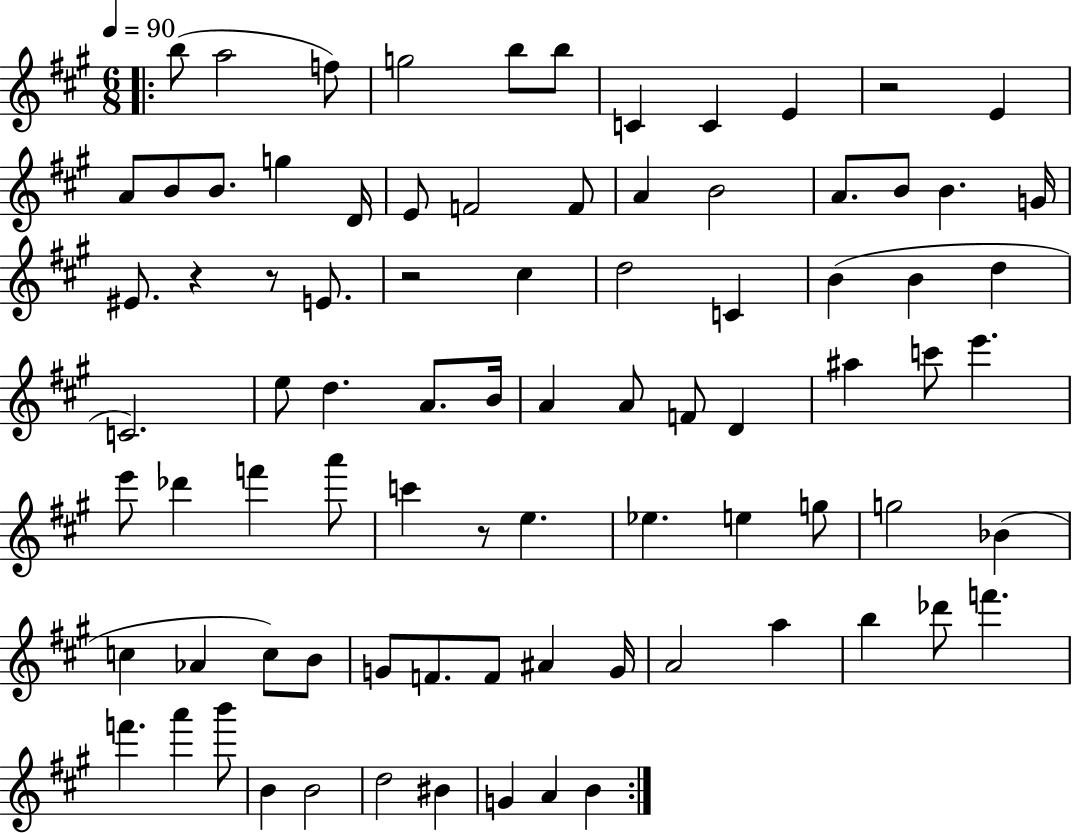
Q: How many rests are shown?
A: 5